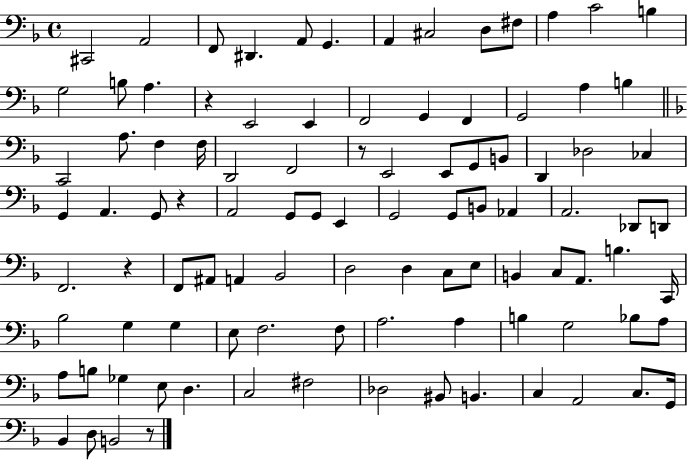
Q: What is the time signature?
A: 4/4